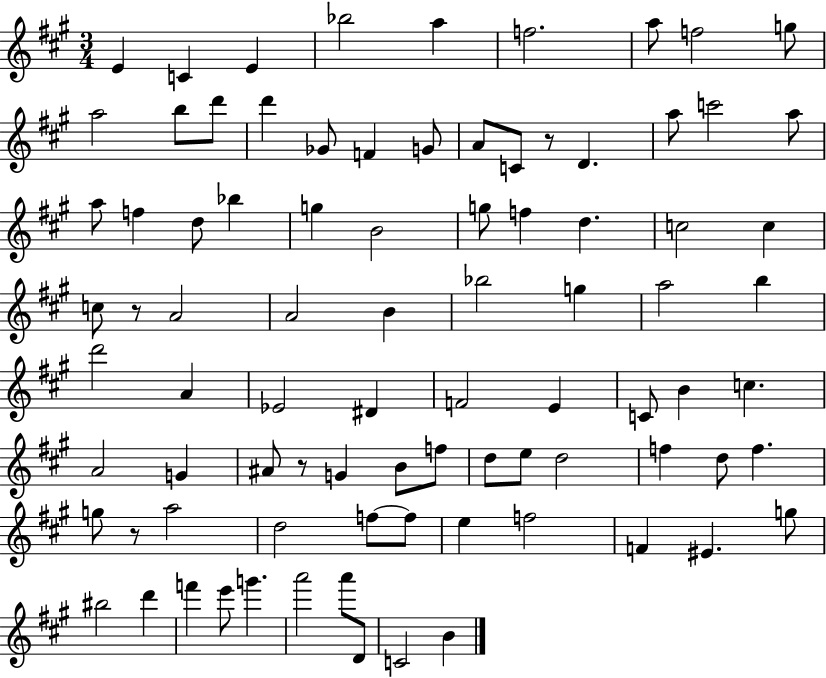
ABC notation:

X:1
T:
M:3/4
L:1/8
K:A
E2 =C2 E2 | _b4 a2 | =f6 | a =f4 =g |
a4 b d' | d'2 _G =F2 =G | A =C z D3 | a =c'4 a |
a =f2 d _b2 | =g2 B4 | =g =f2 d3 | =c4 =c2 |
=c z A4 | A4 B2 | _b4 =g2 | a4 b2 |
d'4 A2 | _E4 ^D2 | =F4 E2 | =C B2 =c3 |
A4 =G2 | ^A z =G2 B =f | d e d4 | =f2 d =f3 |
=g z a4 | d4 =f- =f | e2 =f4 | =F2 ^E3 =g |
^b4 d'2 | =f'2 e' =g'3 | a'4 a' D | =C4 B2 |]